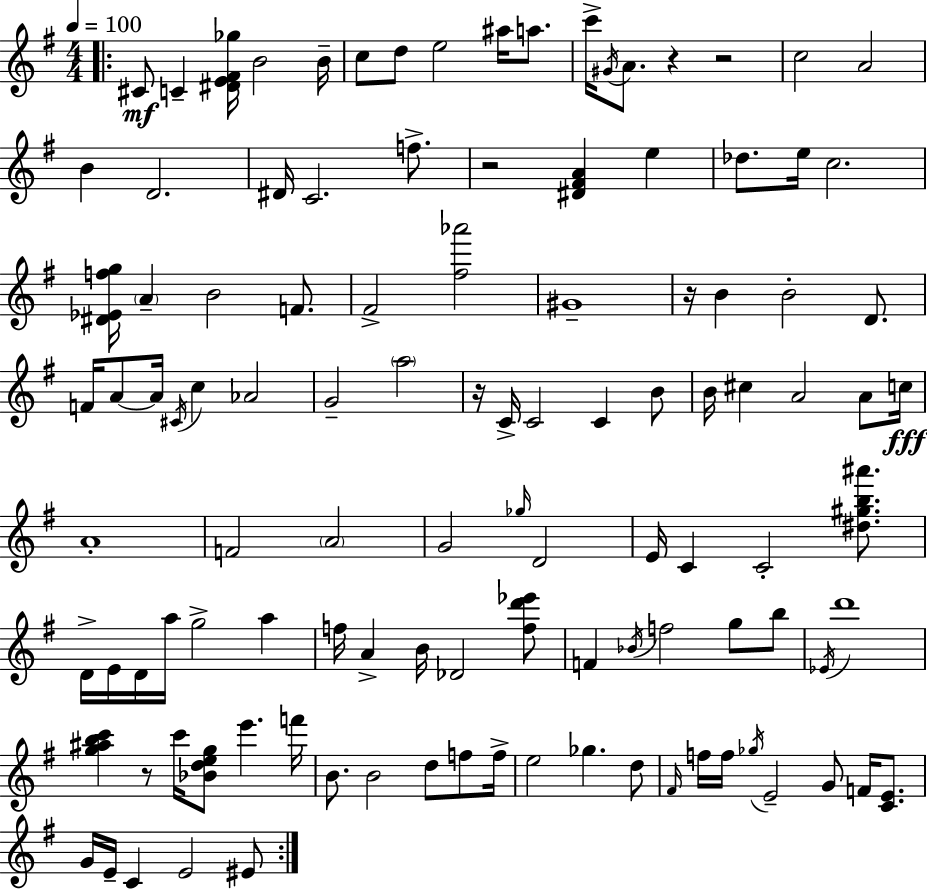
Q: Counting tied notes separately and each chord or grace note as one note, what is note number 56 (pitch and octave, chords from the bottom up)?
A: G4